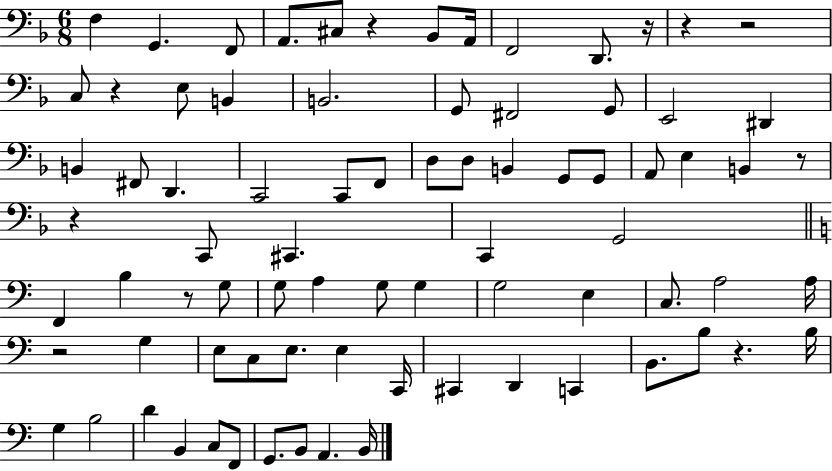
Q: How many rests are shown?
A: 10